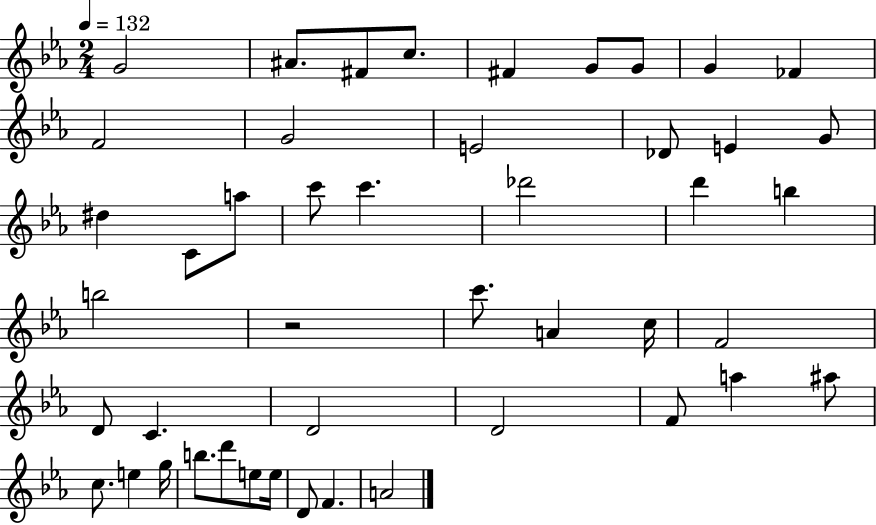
{
  \clef treble
  \numericTimeSignature
  \time 2/4
  \key ees \major
  \tempo 4 = 132
  g'2 | ais'8. fis'8 c''8. | fis'4 g'8 g'8 | g'4 fes'4 | \break f'2 | g'2 | e'2 | des'8 e'4 g'8 | \break dis''4 c'8 a''8 | c'''8 c'''4. | des'''2 | d'''4 b''4 | \break b''2 | r2 | c'''8. a'4 c''16 | f'2 | \break d'8 c'4. | d'2 | d'2 | f'8 a''4 ais''8 | \break c''8. e''4 g''16 | b''8. d'''8 e''8 e''16 | d'8 f'4. | a'2 | \break \bar "|."
}